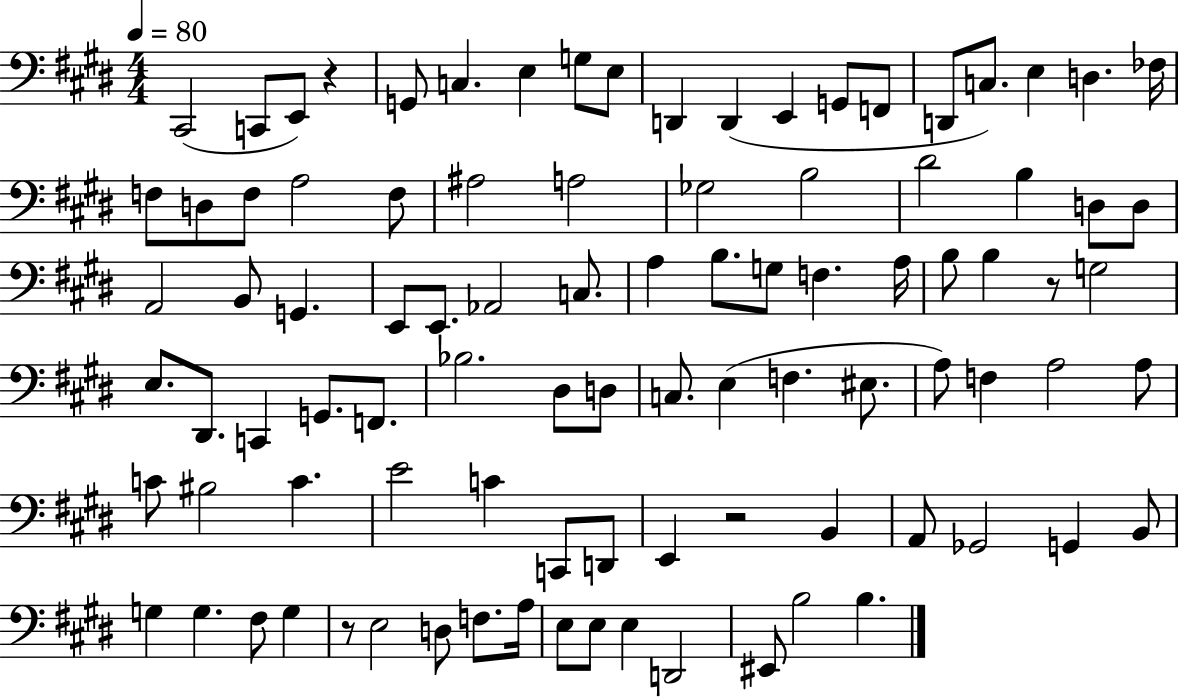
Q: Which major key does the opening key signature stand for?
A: E major